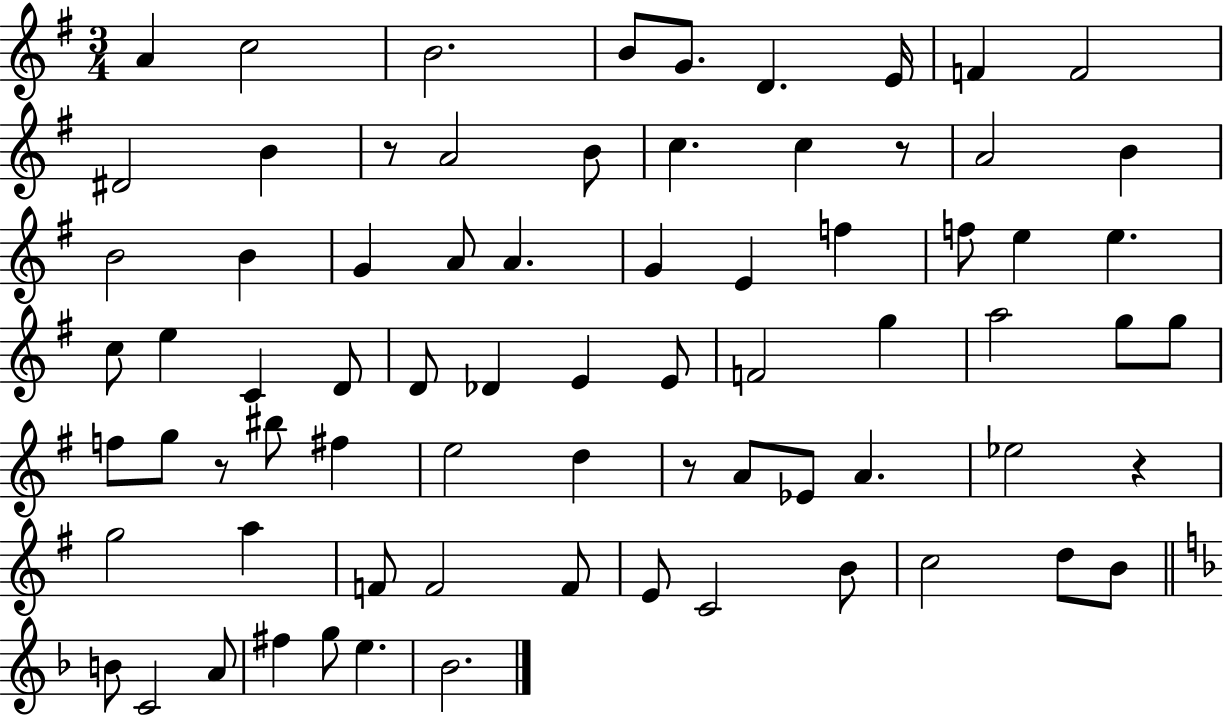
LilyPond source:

{
  \clef treble
  \numericTimeSignature
  \time 3/4
  \key g \major
  a'4 c''2 | b'2. | b'8 g'8. d'4. e'16 | f'4 f'2 | \break dis'2 b'4 | r8 a'2 b'8 | c''4. c''4 r8 | a'2 b'4 | \break b'2 b'4 | g'4 a'8 a'4. | g'4 e'4 f''4 | f''8 e''4 e''4. | \break c''8 e''4 c'4 d'8 | d'8 des'4 e'4 e'8 | f'2 g''4 | a''2 g''8 g''8 | \break f''8 g''8 r8 bis''8 fis''4 | e''2 d''4 | r8 a'8 ees'8 a'4. | ees''2 r4 | \break g''2 a''4 | f'8 f'2 f'8 | e'8 c'2 b'8 | c''2 d''8 b'8 | \break \bar "||" \break \key f \major b'8 c'2 a'8 | fis''4 g''8 e''4. | bes'2. | \bar "|."
}